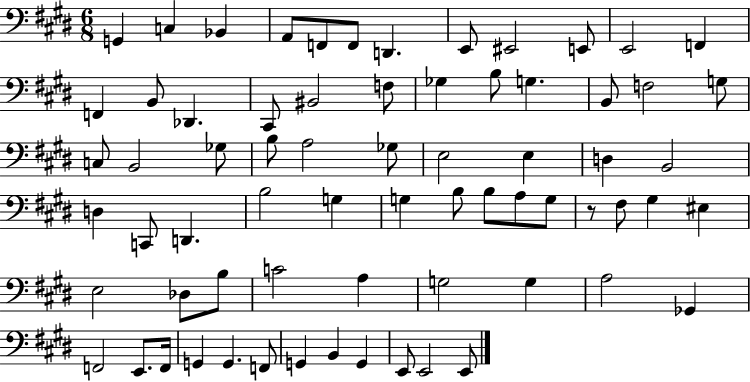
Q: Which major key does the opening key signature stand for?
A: E major